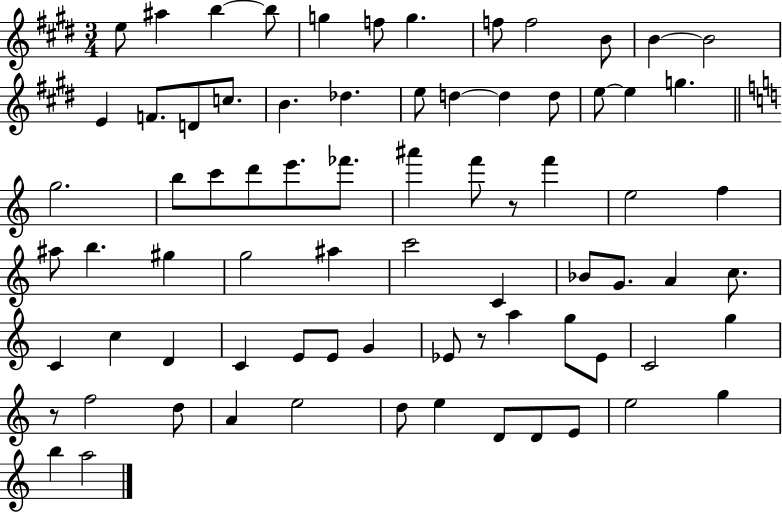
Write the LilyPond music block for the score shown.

{
  \clef treble
  \numericTimeSignature
  \time 3/4
  \key e \major
  e''8 ais''4 b''4~ b''8 | g''4 f''8 g''4. | f''8 f''2 b'8 | b'4~ b'2 | \break e'4 f'8. d'8 c''8. | b'4. des''4. | e''8 d''4~ d''4 d''8 | e''8~ e''4 g''4. | \break \bar "||" \break \key c \major g''2. | b''8 c'''8 d'''8 e'''8. fes'''8. | ais'''4 f'''8 r8 f'''4 | e''2 f''4 | \break ais''8 b''4. gis''4 | g''2 ais''4 | c'''2 c'4 | bes'8 g'8. a'4 c''8. | \break c'4 c''4 d'4 | c'4 e'8 e'8 g'4 | ees'8 r8 a''4 g''8 ees'8 | c'2 g''4 | \break r8 f''2 d''8 | a'4 e''2 | d''8 e''4 d'8 d'8 e'8 | e''2 g''4 | \break b''4 a''2 | \bar "|."
}